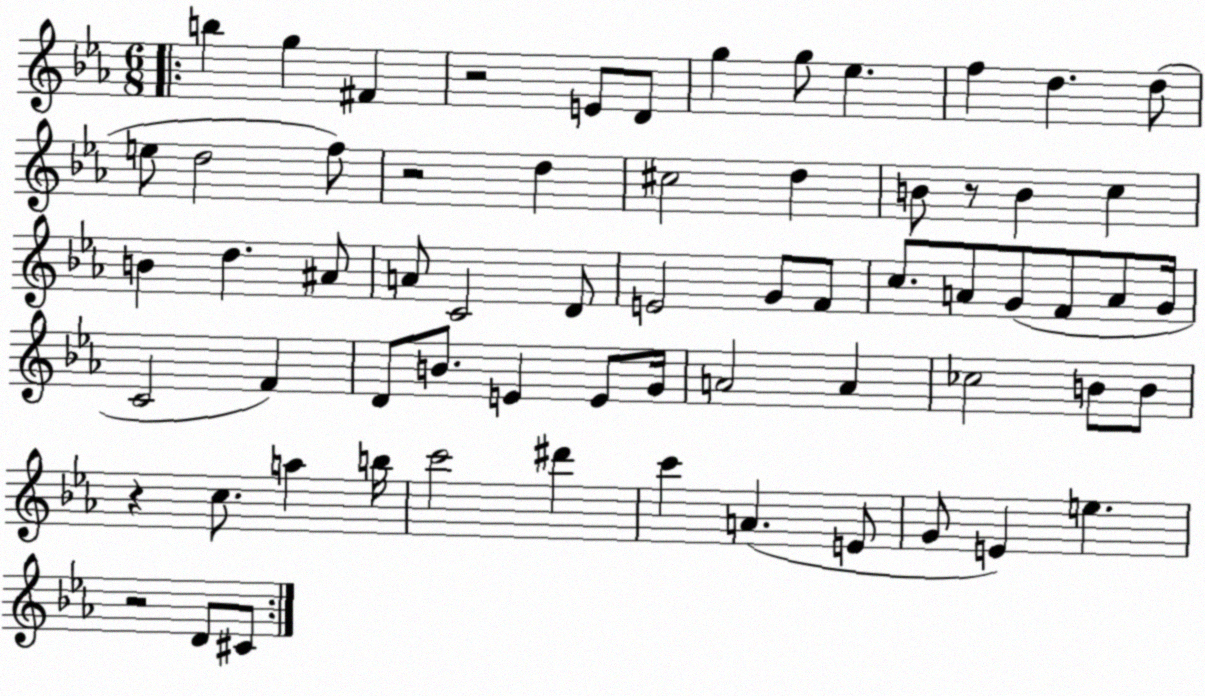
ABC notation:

X:1
T:
M:6/8
L:1/8
K:Eb
|: =b2 g2 ^F2 | z4 =E D | g2 g e3 | f2 d3 (d |
=e d4 f) | z4 d2 | ^c4 d2 | =B z =B2 c2 |
=B2 d3 ^A | =A C4 D | =E4 G F | c3/2 =A (G F =A G/2 |
C4 F2) | D =B3/2 =E2 =E G/2 | =A4 =A2 | _c4 =B =B |
z2 c3/2 =a2 =b/2 | c'4 ^d'2 | c'2 (=A3 =E | G =E2) =e3 |
z4 D ^C :|